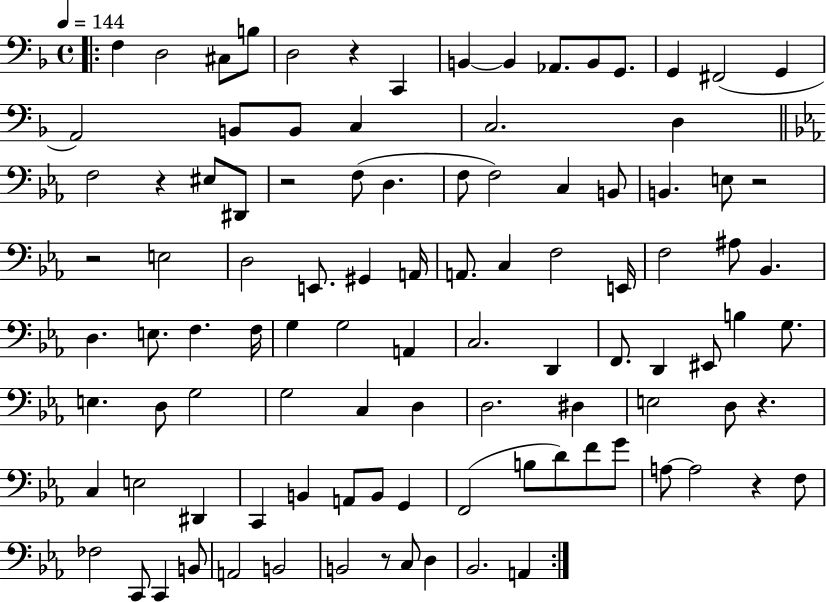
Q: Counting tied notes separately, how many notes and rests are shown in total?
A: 102